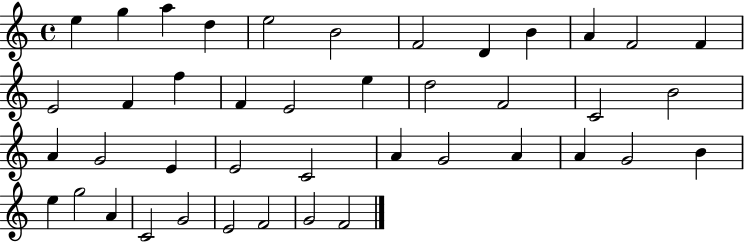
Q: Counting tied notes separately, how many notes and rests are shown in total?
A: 42